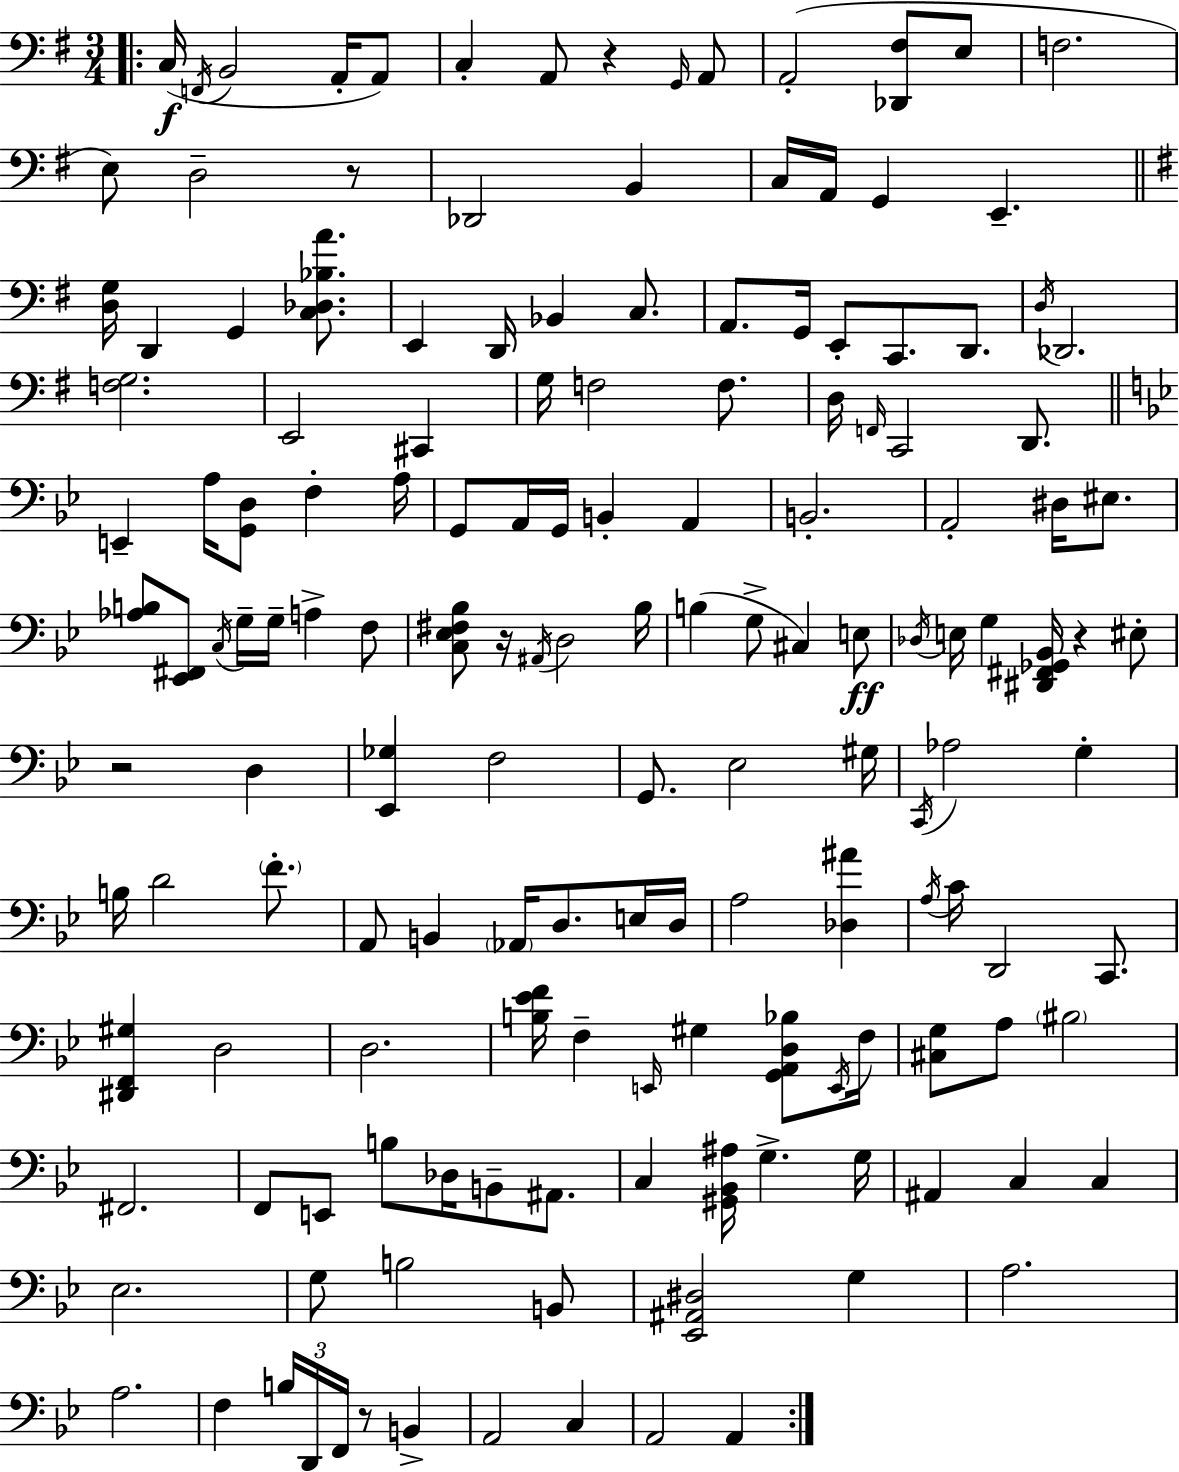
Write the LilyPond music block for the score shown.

{
  \clef bass
  \numericTimeSignature
  \time 3/4
  \key g \major
  \repeat volta 2 { \bar ".|:" c16(\f \acciaccatura { f,16 } b,2 a,16-. a,8) | c4-. a,8 r4 \grace { g,16 } a,8 | a,2-.( <des, fis>8 e8 | f2. | \break e8) d2-- r8 | des,2 b,4 | c16 a,16 g,4 e,4.-- | \bar "||" \break \key g \major <d g>16 d,4 g,4 <c des bes a'>8. | e,4 d,16 bes,4 c8. | a,8. g,16 e,8-. c,8. d,8. | \acciaccatura { d16 } des,2. | \break <f g>2. | e,2 cis,4 | g16 f2 f8. | d16 \grace { f,16 } c,2 d,8. | \break \bar "||" \break \key bes \major e,4-- a16 <g, d>8 f4-. a16 | g,8 a,16 g,16 b,4-. a,4 | b,2.-. | a,2-. dis16 eis8. | \break <aes b>8 <ees, fis,>8 \acciaccatura { c16 } g16-- g16-- a4-> f8 | <c ees fis bes>8 r16 \acciaccatura { ais,16 } d2 bes16 | b4( g8-> cis4) e8\ff | \acciaccatura { des16 } e16 g4 <dis, fis, ges, bes,>16 r4 eis8-. | \break r2 d4 | <ees, ges>4 f2 | g,8. ees2 gis16 | \acciaccatura { c,16 } aes2 g4-. | \break b16 d'2 \parenthesize f'8.-. | a,8 b,4 \parenthesize aes,16 d8. e16 d16 | a2 <des ais'>4 | \acciaccatura { a16 } c'16 d,2 c,8. | \break <dis, f, gis>4 d2 | d2. | <b ees' f'>16 f4-- \grace { e,16 } gis4 <g, a, d bes>8 \acciaccatura { e,16 } f16 | <cis g>8 a8 \parenthesize bis2 | \break fis,2. | f,8 e,8 b8 des16 b,8-- ais,8. | c4 <gis, bes, ais>16 g4.-> g16 | ais,4 c4 c4 | \break ees2. | g8 b2 b,8 | <ees, ais, dis>2 g4 | a2. | \break a2. | f4 \tuplet 3/2 { b16 d,16 f,16 } r8 b,4-> | a,2 c4 | a,2 a,4 | \break }
}